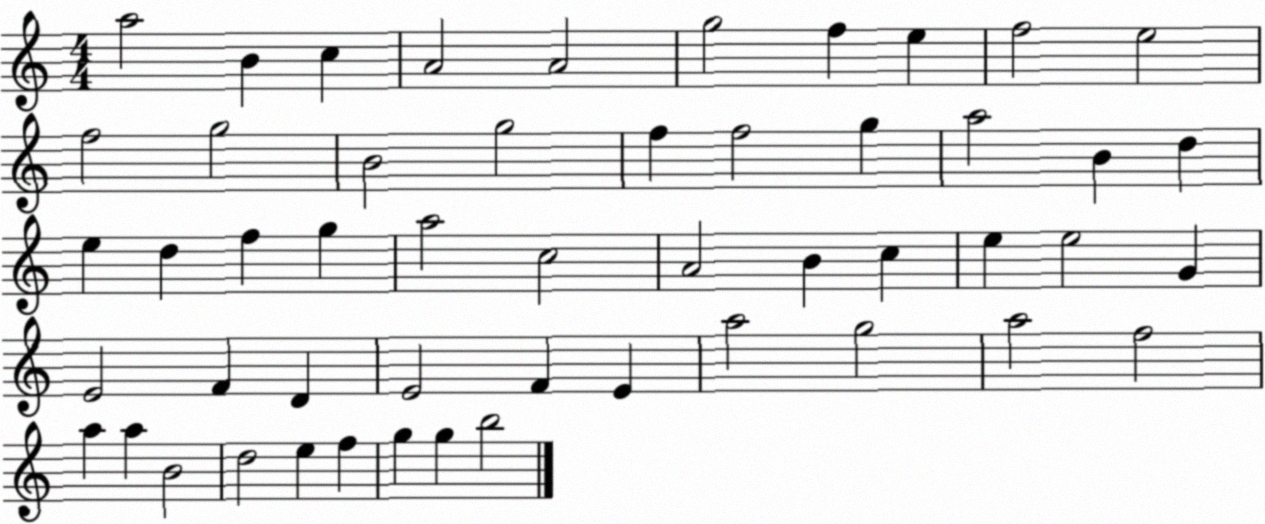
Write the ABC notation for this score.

X:1
T:
M:4/4
L:1/8
K:C
a4 B2 c2 | A4 A4 | g4 f2 e2 | f4 e4 |
f4 g4 | B4 g4 | f2 f4 g2 | a4 B2 d2 |
e2 d2 f2 g2 | a4 c4 | A4 B2 c2 | e2 e4 G2 |
E4 F2 D2 | E4 F2 E2 | a4 g4 | a4 f4 |
a2 a2 B4 | d4 e2 f2 | g2 g2 b4 |]